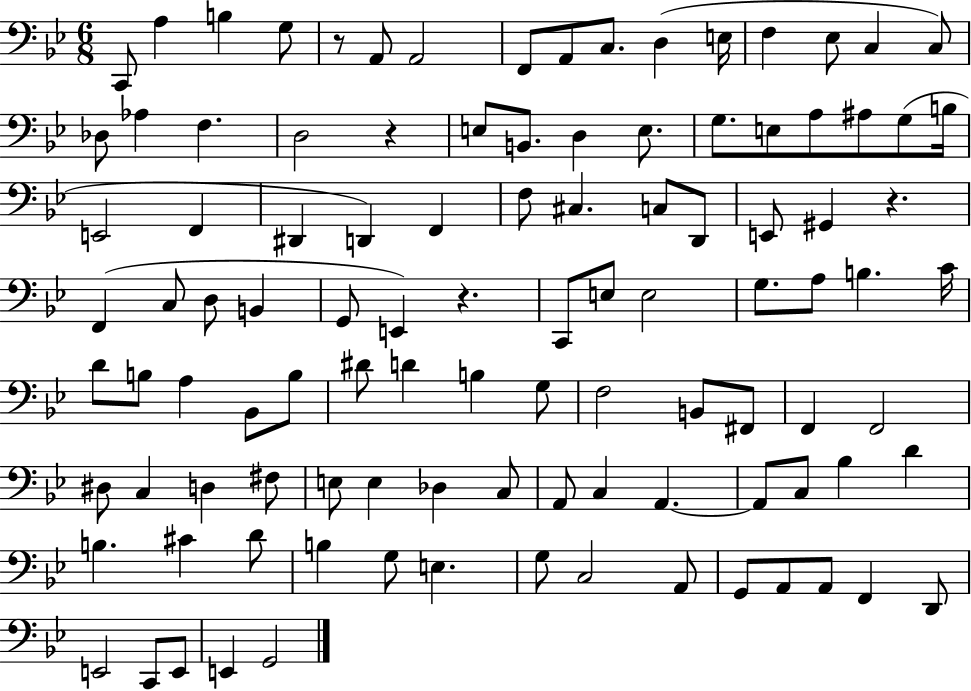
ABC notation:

X:1
T:
M:6/8
L:1/8
K:Bb clef=bass
C,, A,2 =B,2 G, | z A,, A,,4 | F,, A,, C,3/2 (D,2 =E,/2 | F,2 E, C,2 C,) |
_D, _A,2 F,3 | D,4 z2 | =E, =B,,3/2 D,2 =E,3/2 | G,3/2 =E, A, ^A, (G, =B,/2 |
=E,,4 F,,2 | ^D,,2 =D,,2) F,,2 | F, ^C,3 =C, D,, | =E,, ^G,,2 z3 |
(F,,2 C, D, =B,,2 | G,, =E,,2) z3 | C,, =E, =E,4 | G,3/2 A, =B,3 C/2 |
D =B, A,2 _B,, =B, | ^D =D2 =B,2 G, | F,4 =B,, ^F,, | F,,2 F,,4 |
^D, C,2 =D,2 ^F, | =E, =E,2 _D,2 C, | A,, C,2 A,,3- | A,, C, B,2 D2 |
=B,3 ^C2 D | =B,2 G, =E,3 | G, C,4 A,, | G,, A,, A,, F,,2 D,, |
=E,,4 C,, =E,, | =E,,2 G,,4 |]